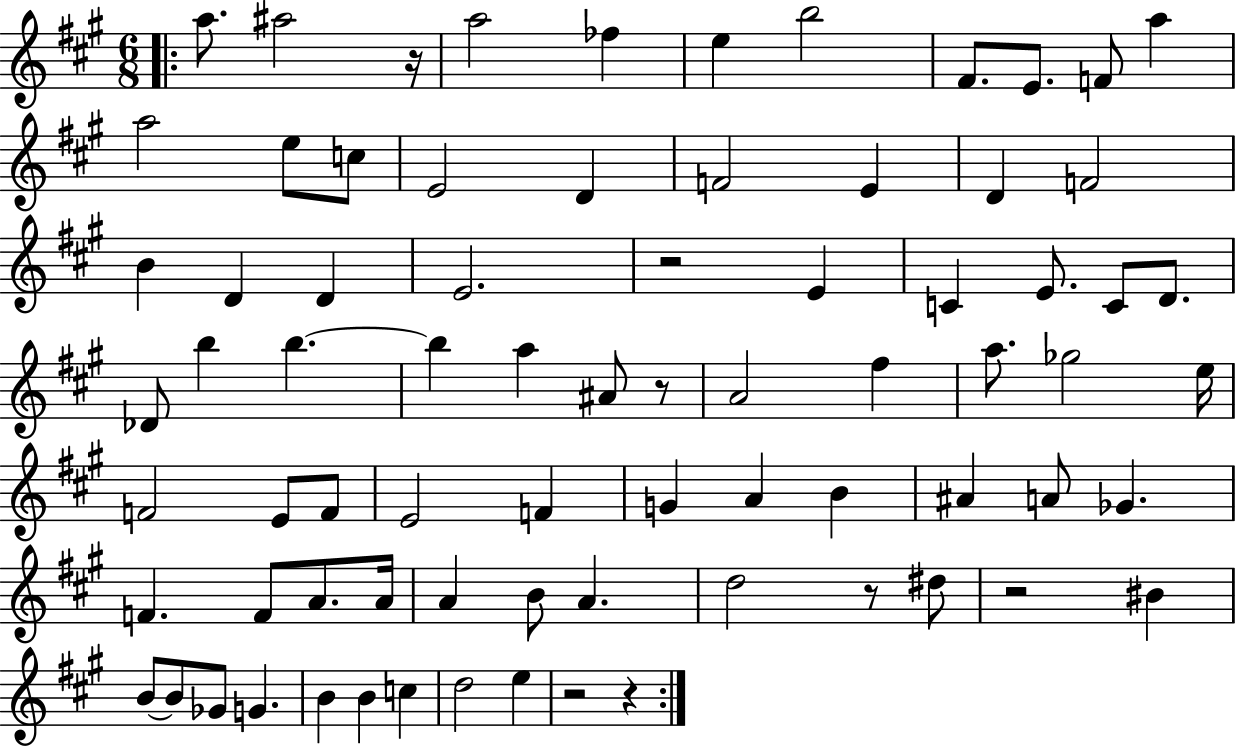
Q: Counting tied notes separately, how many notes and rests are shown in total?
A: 76